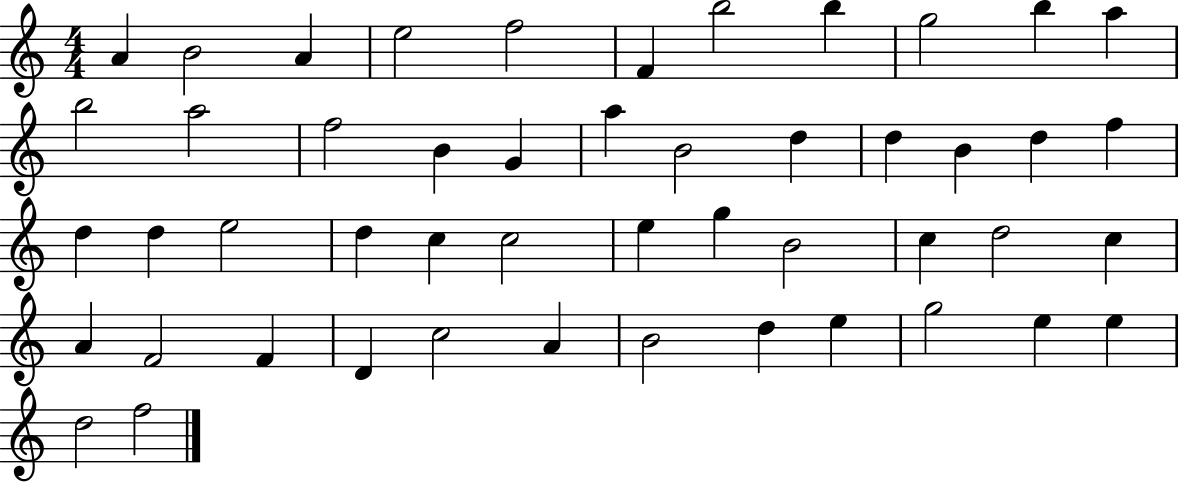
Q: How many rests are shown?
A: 0